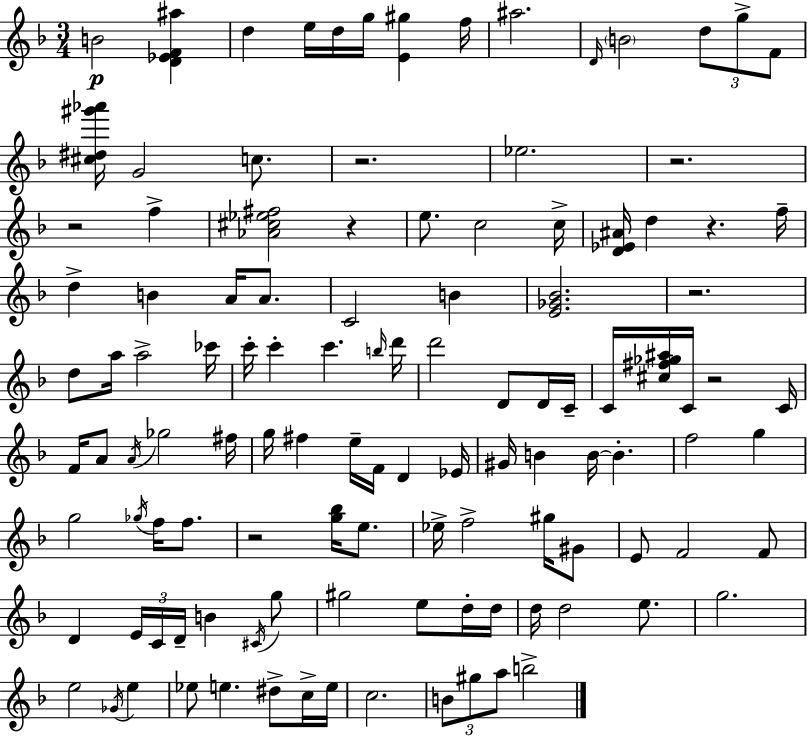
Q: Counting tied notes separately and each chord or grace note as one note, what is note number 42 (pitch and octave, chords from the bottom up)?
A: D6